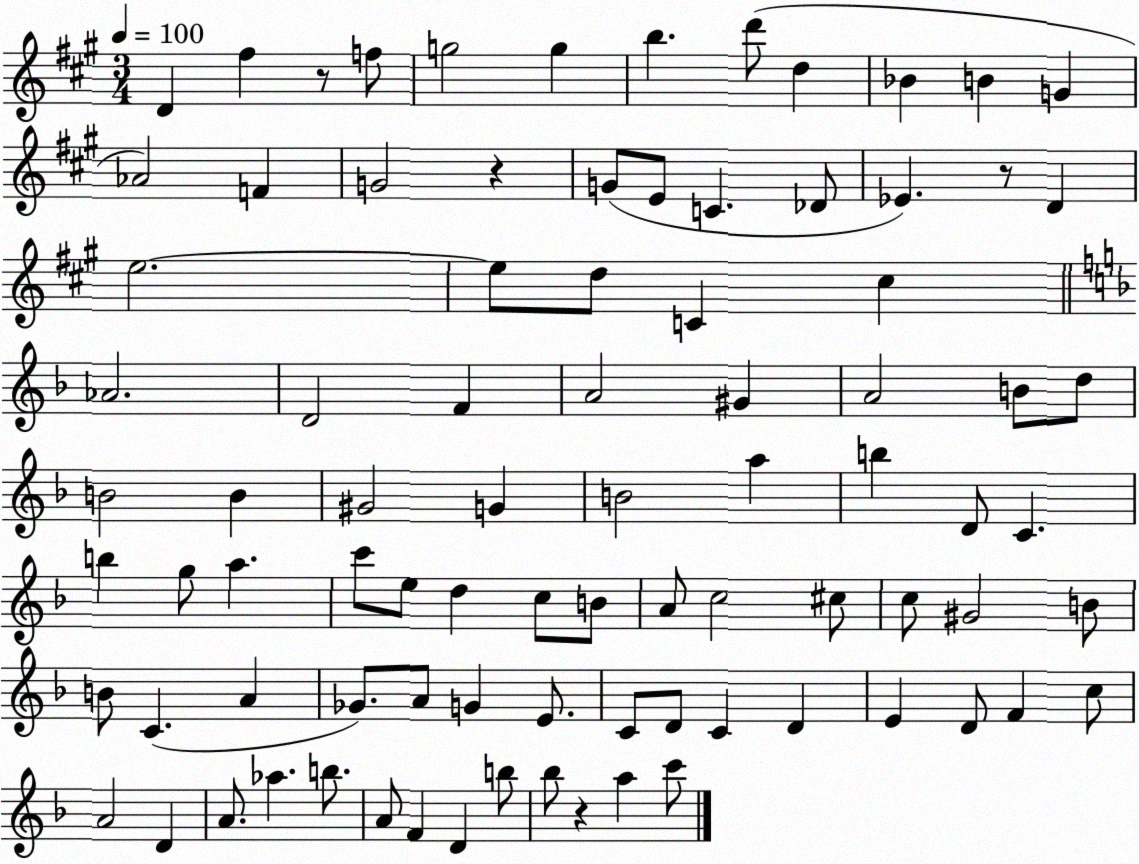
X:1
T:
M:3/4
L:1/8
Q:1/4=100
K:A
D2 f2 z =f | =g4 =g2 | b3 (d' d2 | _B2 =B2 =G2 |
_A4) =F2 | =G4 z2 | (=G E =C3 _D | _E3) z D2 |
e6- | e d =C2 ^c2 ||
K:F
_A6 | D4 F2 | A4 ^G2 | A4 =B d |
=B4 =B2 | ^G4 =G2 | =B4 a2 | =b2 D C3 |
=b2 g a3 | c' e d2 c =B | A c4 ^c | c ^G4 =B |
=B (C3 A2 | _G3/2) A =G2 E3/2 | C D C2 D2 | E2 D F2 c |
A4 D2 | A3/2 _a3 =b3/2 | A F2 D2 =b | b z2 a2 c' |]